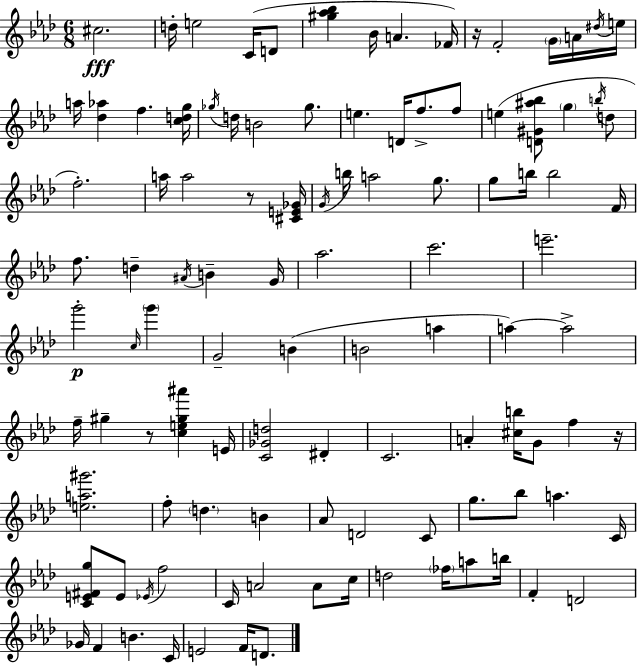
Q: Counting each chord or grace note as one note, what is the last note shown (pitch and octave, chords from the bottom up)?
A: D4